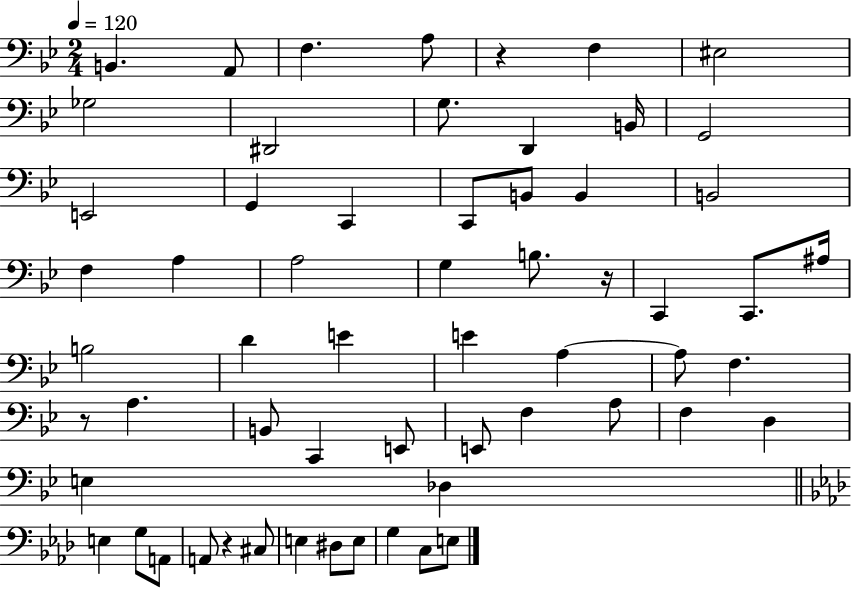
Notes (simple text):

B2/q. A2/e F3/q. A3/e R/q F3/q E#3/h Gb3/h D#2/h G3/e. D2/q B2/s G2/h E2/h G2/q C2/q C2/e B2/e B2/q B2/h F3/q A3/q A3/h G3/q B3/e. R/s C2/q C2/e. A#3/s B3/h D4/q E4/q E4/q A3/q A3/e F3/q. R/e A3/q. B2/e C2/q E2/e E2/e F3/q A3/e F3/q D3/q E3/q Db3/q E3/q G3/e A2/e A2/e R/q C#3/e E3/q D#3/e E3/e G3/q C3/e E3/e